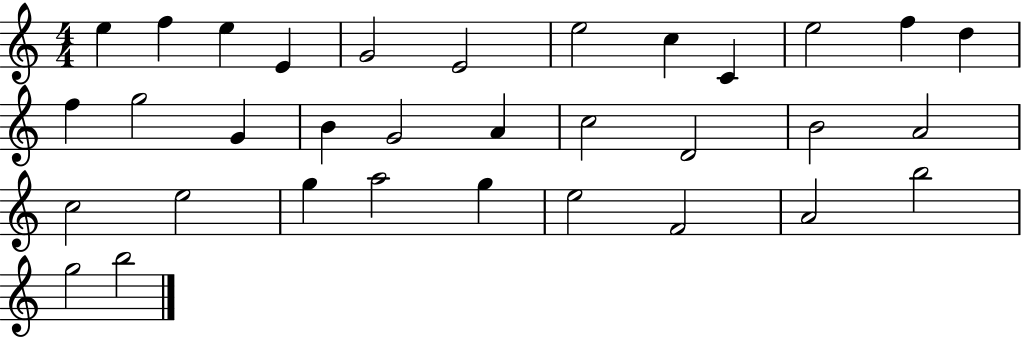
E5/q F5/q E5/q E4/q G4/h E4/h E5/h C5/q C4/q E5/h F5/q D5/q F5/q G5/h G4/q B4/q G4/h A4/q C5/h D4/h B4/h A4/h C5/h E5/h G5/q A5/h G5/q E5/h F4/h A4/h B5/h G5/h B5/h